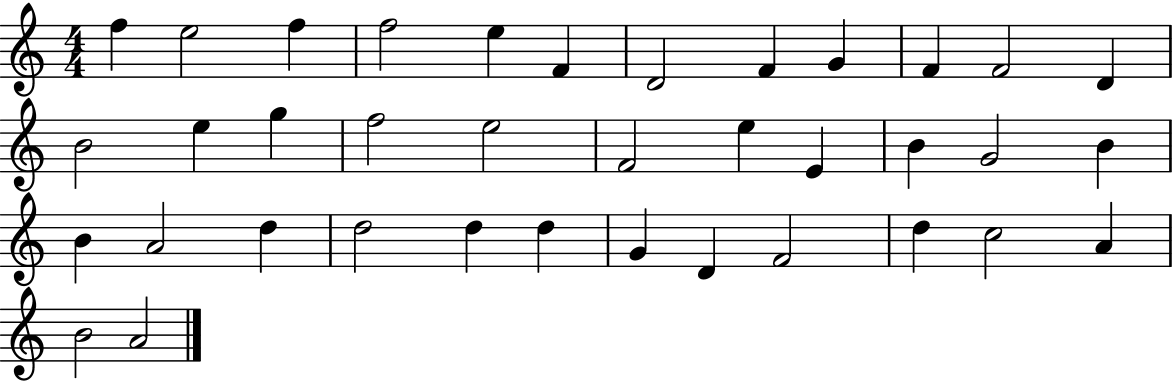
{
  \clef treble
  \numericTimeSignature
  \time 4/4
  \key c \major
  f''4 e''2 f''4 | f''2 e''4 f'4 | d'2 f'4 g'4 | f'4 f'2 d'4 | \break b'2 e''4 g''4 | f''2 e''2 | f'2 e''4 e'4 | b'4 g'2 b'4 | \break b'4 a'2 d''4 | d''2 d''4 d''4 | g'4 d'4 f'2 | d''4 c''2 a'4 | \break b'2 a'2 | \bar "|."
}